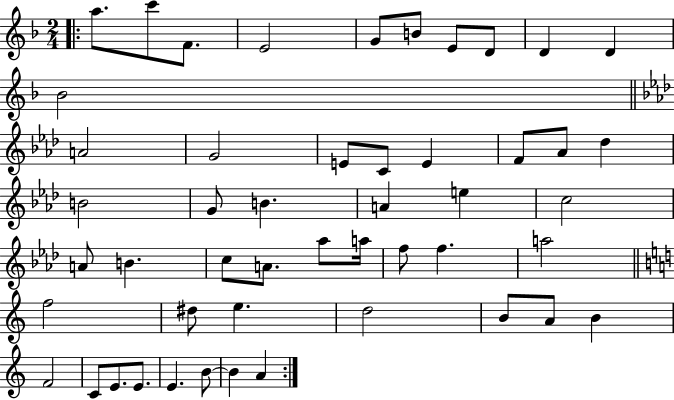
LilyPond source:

{
  \clef treble
  \numericTimeSignature
  \time 2/4
  \key f \major
  \repeat volta 2 { \bar ".|:" a''8. c'''8 f'8. | e'2 | g'8 b'8 e'8 d'8 | d'4 d'4 | \break bes'2 | \bar "||" \break \key aes \major a'2 | g'2 | e'8 c'8 e'4 | f'8 aes'8 des''4 | \break b'2 | g'8 b'4. | a'4 e''4 | c''2 | \break a'8 b'4. | c''8 a'8. aes''8 a''16 | f''8 f''4. | a''2 | \break \bar "||" \break \key a \minor f''2 | dis''8 e''4. | d''2 | b'8 a'8 b'4 | \break f'2 | c'8 e'8. e'8. | e'4. b'8~ | b'4 a'4 | \break }
}